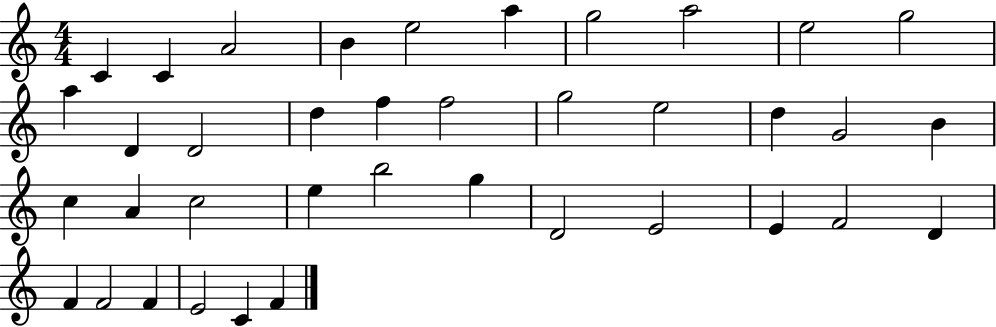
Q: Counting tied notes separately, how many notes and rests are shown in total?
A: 38